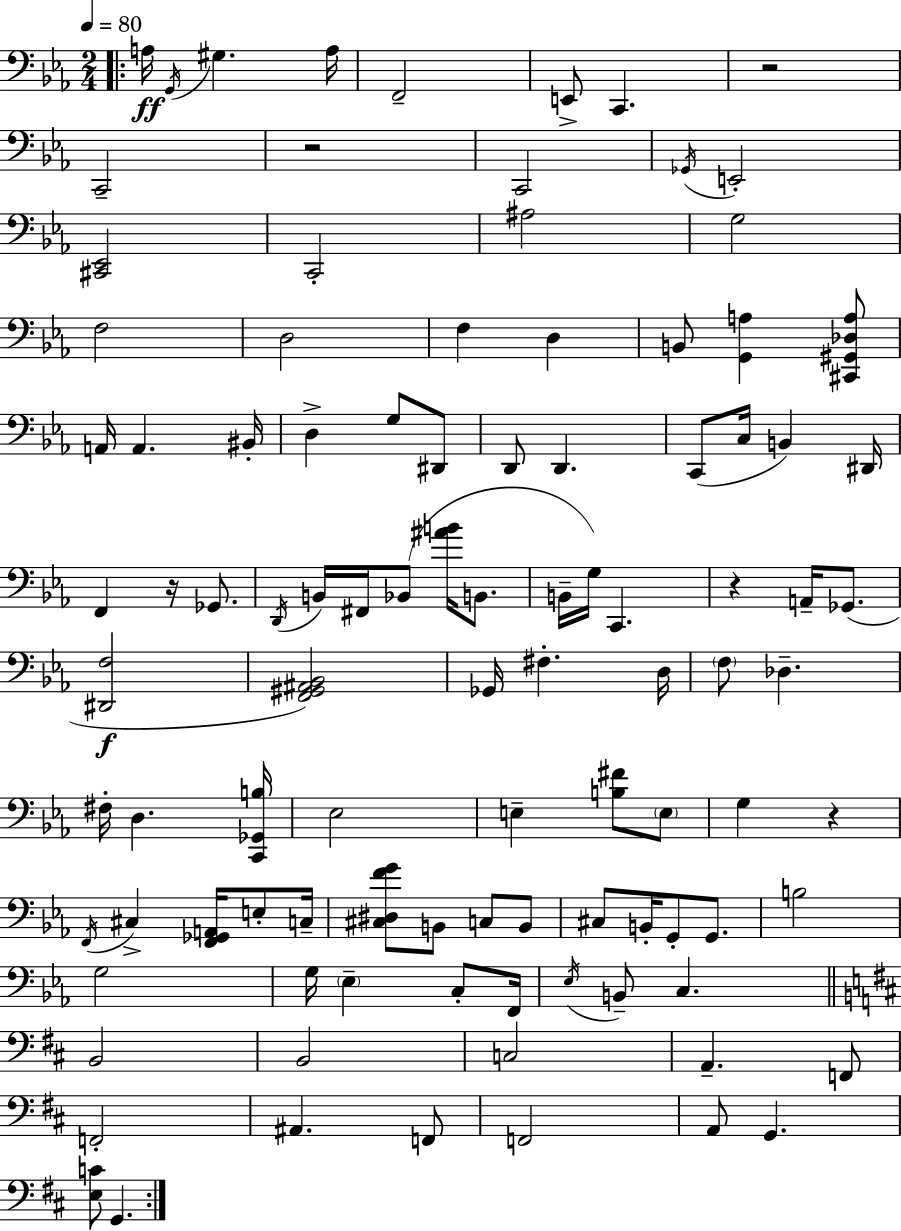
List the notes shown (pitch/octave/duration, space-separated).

A3/s {G2/s} G#3/q. A3/s F2/h E2/e C2/q. R/h C2/h R/h C2/h {Gb2/s} E2/h [C#2,Eb2]/h C2/h A#3/h G3/h F3/h D3/h F3/q D3/q B2/e [G2,A3]/q [C#2,G#2,Db3,A3]/e A2/s A2/q. B#2/s D3/q G3/e D#2/e D2/e D2/q. C2/e C3/s B2/q D#2/s F2/q R/s Gb2/e. {D2/s} B2/s F#2/s Bb2/e [A#4,B4]/s B2/e. B2/s G3/s C2/q. R/q A2/s Gb2/e. [D#2,F3]/h [F2,G#2,A#2,Bb2]/h Gb2/s F#3/q. D3/s F3/e Db3/q. F#3/s D3/q. [C2,Gb2,B3]/s Eb3/h E3/q [B3,F#4]/e E3/e G3/q R/q {F2/s} C#3/q [F2,Gb2,A2]/s E3/e C3/s [C#3,D#3,F4,G4]/e B2/e C3/e B2/e C#3/e B2/s G2/e G2/e. B3/h G3/h G3/s Eb3/q C3/e F2/s {Eb3/s} B2/e C3/q. B2/h B2/h C3/h A2/q. F2/e F2/h A#2/q. F2/e F2/h A2/e G2/q. [E3,C4]/e G2/q.